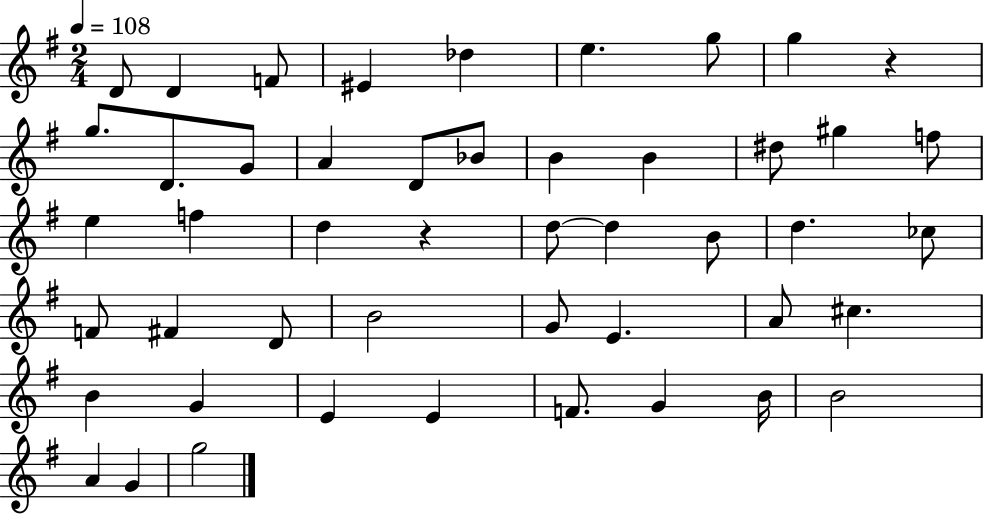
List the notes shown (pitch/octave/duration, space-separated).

D4/e D4/q F4/e E#4/q Db5/q E5/q. G5/e G5/q R/q G5/e. D4/e. G4/e A4/q D4/e Bb4/e B4/q B4/q D#5/e G#5/q F5/e E5/q F5/q D5/q R/q D5/e D5/q B4/e D5/q. Cb5/e F4/e F#4/q D4/e B4/h G4/e E4/q. A4/e C#5/q. B4/q G4/q E4/q E4/q F4/e. G4/q B4/s B4/h A4/q G4/q G5/h